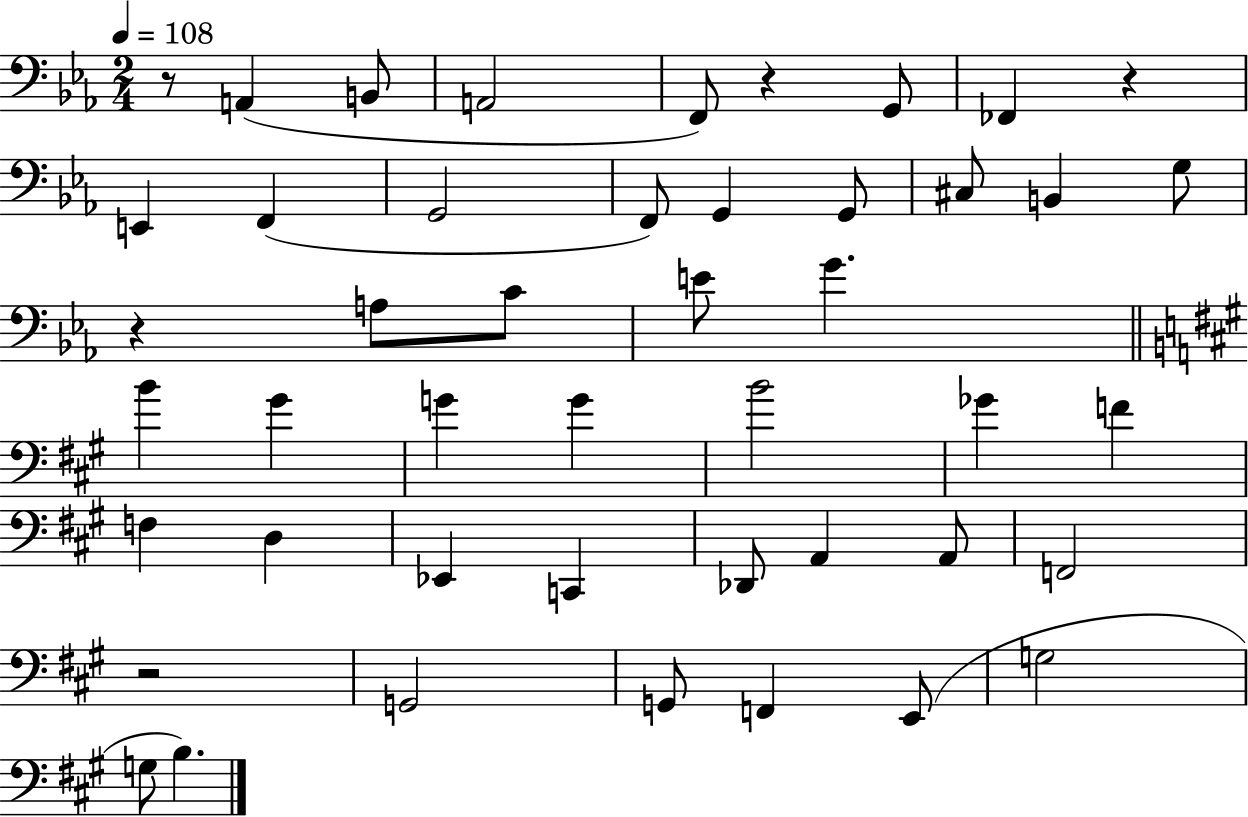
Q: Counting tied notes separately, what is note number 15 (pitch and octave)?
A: G3